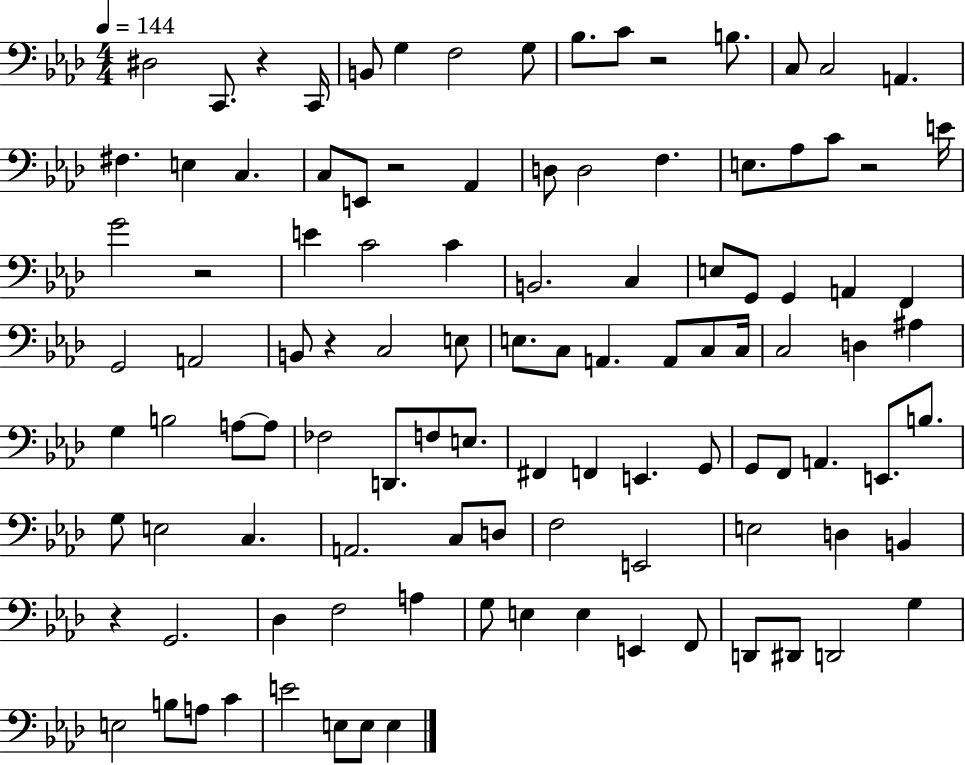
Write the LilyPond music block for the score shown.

{
  \clef bass
  \numericTimeSignature
  \time 4/4
  \key aes \major
  \tempo 4 = 144
  dis2 c,8. r4 c,16 | b,8 g4 f2 g8 | bes8. c'8 r2 b8. | c8 c2 a,4. | \break fis4. e4 c4. | c8 e,8 r2 aes,4 | d8 d2 f4. | e8. aes8 c'8 r2 e'16 | \break g'2 r2 | e'4 c'2 c'4 | b,2. c4 | e8 g,8 g,4 a,4 f,4 | \break g,2 a,2 | b,8 r4 c2 e8 | e8. c8 a,4. a,8 c8 c16 | c2 d4 ais4 | \break g4 b2 a8~ a8 | fes2 d,8. f8 e8. | fis,4 f,4 e,4. g,8 | g,8 f,8 a,4. e,8. b8. | \break g8 e2 c4. | a,2. c8 d8 | f2 e,2 | e2 d4 b,4 | \break r4 g,2. | des4 f2 a4 | g8 e4 e4 e,4 f,8 | d,8 dis,8 d,2 g4 | \break e2 b8 a8 c'4 | e'2 e8 e8 e4 | \bar "|."
}